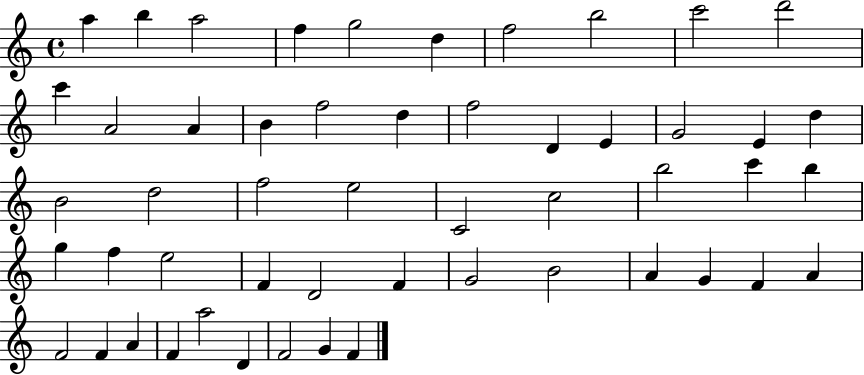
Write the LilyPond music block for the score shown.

{
  \clef treble
  \time 4/4
  \defaultTimeSignature
  \key c \major
  a''4 b''4 a''2 | f''4 g''2 d''4 | f''2 b''2 | c'''2 d'''2 | \break c'''4 a'2 a'4 | b'4 f''2 d''4 | f''2 d'4 e'4 | g'2 e'4 d''4 | \break b'2 d''2 | f''2 e''2 | c'2 c''2 | b''2 c'''4 b''4 | \break g''4 f''4 e''2 | f'4 d'2 f'4 | g'2 b'2 | a'4 g'4 f'4 a'4 | \break f'2 f'4 a'4 | f'4 a''2 d'4 | f'2 g'4 f'4 | \bar "|."
}